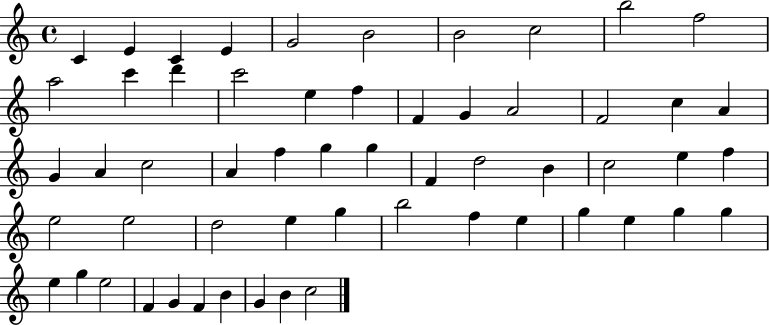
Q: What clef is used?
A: treble